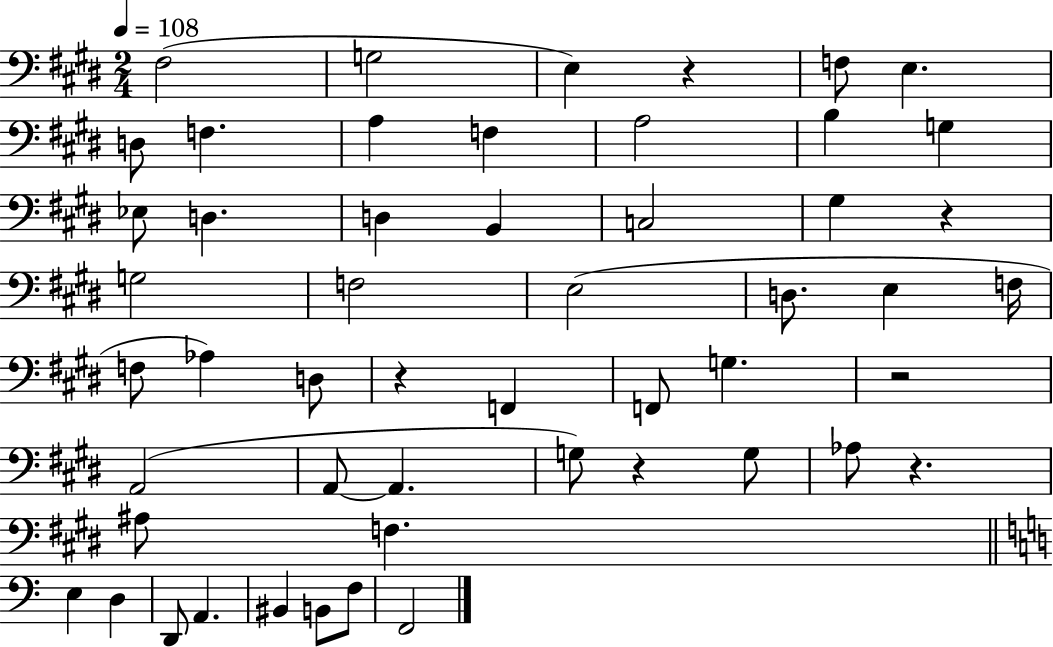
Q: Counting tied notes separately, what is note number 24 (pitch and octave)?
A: F3